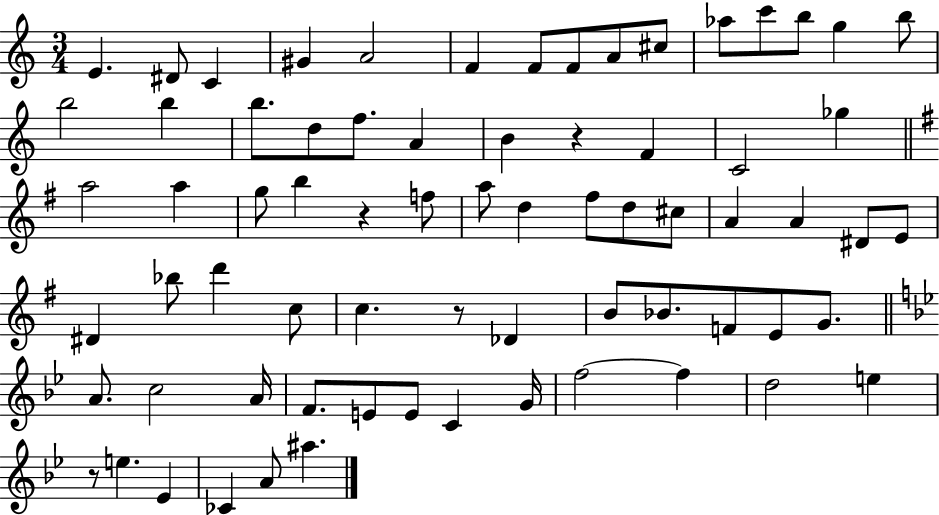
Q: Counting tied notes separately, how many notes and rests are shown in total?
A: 71